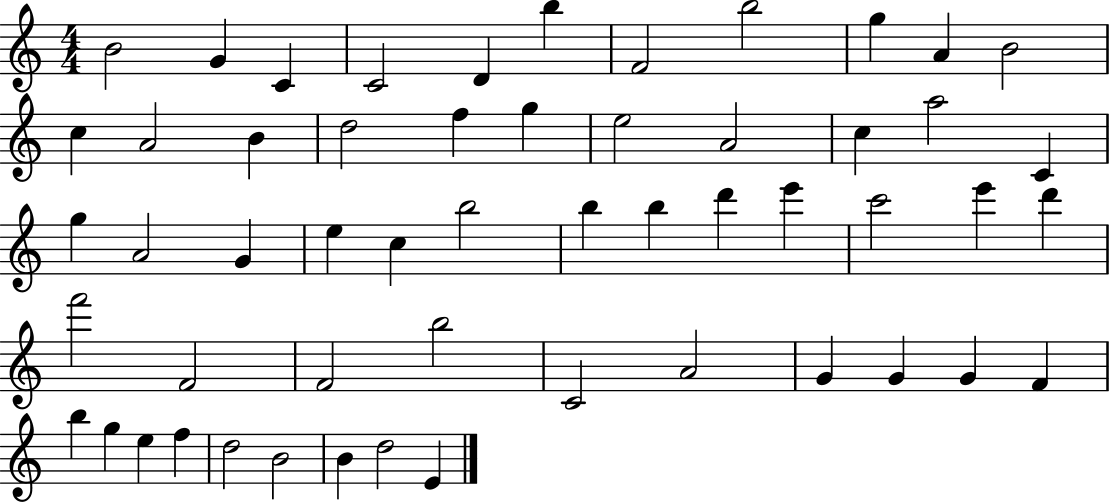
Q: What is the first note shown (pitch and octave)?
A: B4